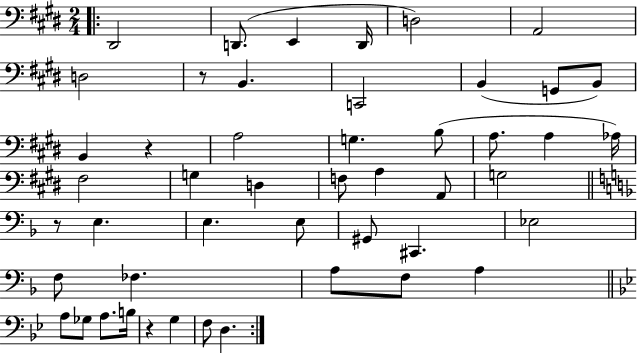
D#2/h D2/e. E2/q D2/s D3/h A2/h D3/h R/e B2/q. C2/h B2/q G2/e B2/e B2/q R/q A3/h G3/q. B3/e A3/e. A3/q Ab3/s F#3/h G3/q D3/q F3/e A3/q A2/e G3/h R/e E3/q. E3/q. E3/e G#2/e C#2/q. Eb3/h F3/e Fb3/q. A3/e F3/e A3/q A3/e Gb3/e A3/e. B3/s R/q G3/q F3/e D3/q.